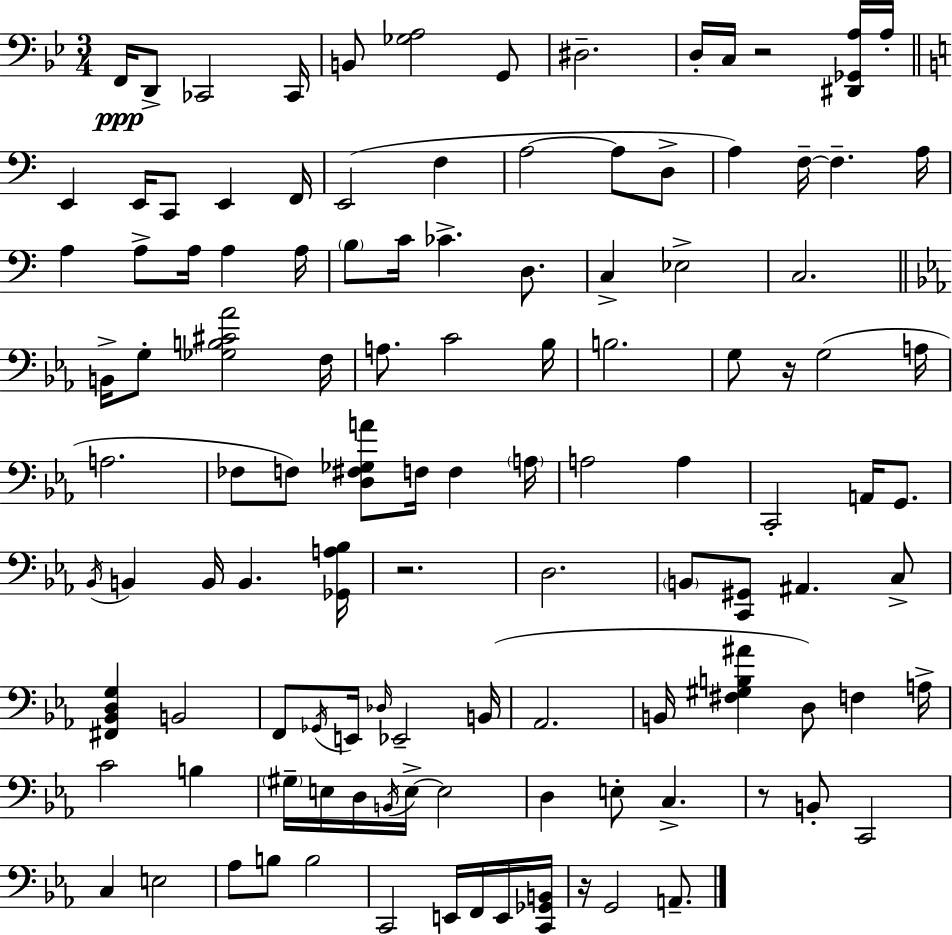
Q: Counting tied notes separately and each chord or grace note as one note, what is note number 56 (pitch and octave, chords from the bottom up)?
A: A3